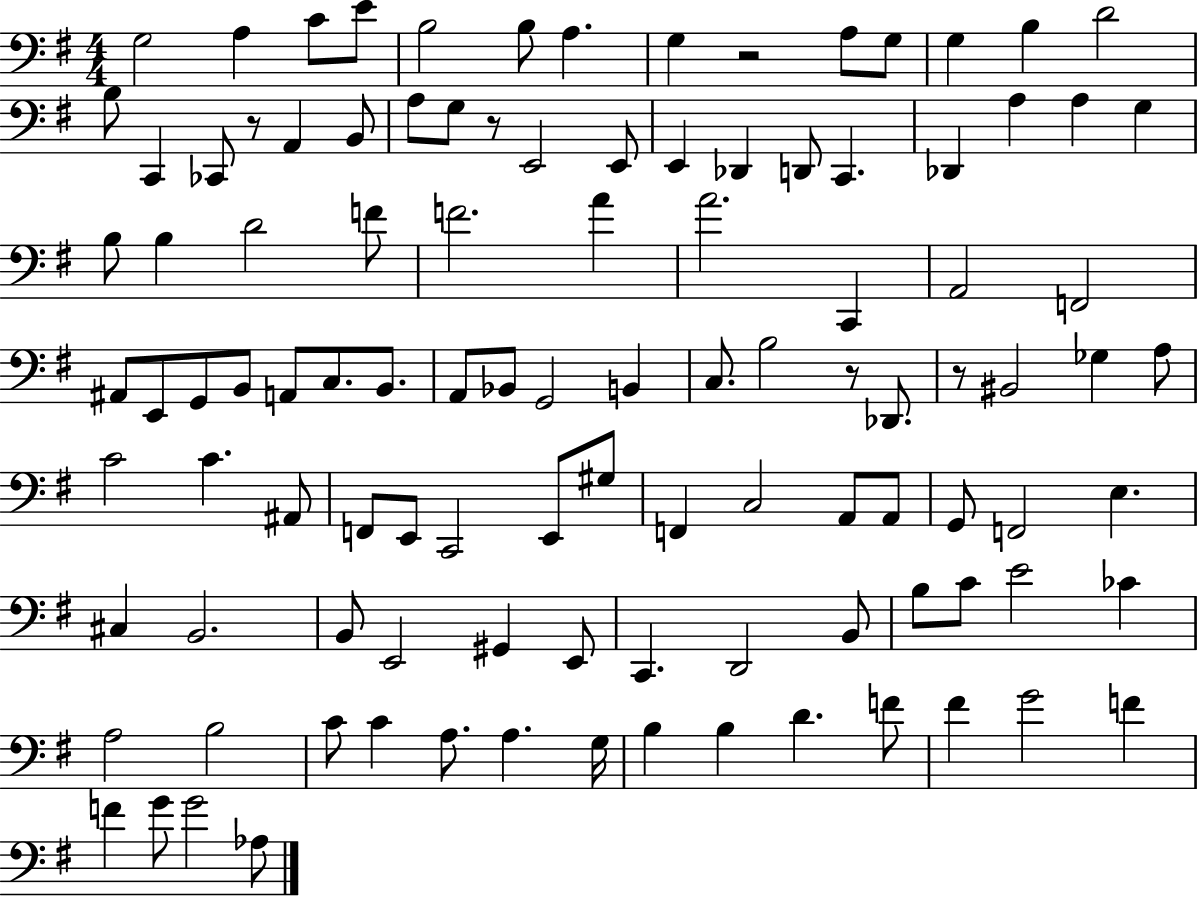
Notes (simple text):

G3/h A3/q C4/e E4/e B3/h B3/e A3/q. G3/q R/h A3/e G3/e G3/q B3/q D4/h B3/e C2/q Cb2/e R/e A2/q B2/e A3/e G3/e R/e E2/h E2/e E2/q Db2/q D2/e C2/q. Db2/q A3/q A3/q G3/q B3/e B3/q D4/h F4/e F4/h. A4/q A4/h. C2/q A2/h F2/h A#2/e E2/e G2/e B2/e A2/e C3/e. B2/e. A2/e Bb2/e G2/h B2/q C3/e. B3/h R/e Db2/e. R/e B#2/h Gb3/q A3/e C4/h C4/q. A#2/e F2/e E2/e C2/h E2/e G#3/e F2/q C3/h A2/e A2/e G2/e F2/h E3/q. C#3/q B2/h. B2/e E2/h G#2/q E2/e C2/q. D2/h B2/e B3/e C4/e E4/h Cb4/q A3/h B3/h C4/e C4/q A3/e. A3/q. G3/s B3/q B3/q D4/q. F4/e F#4/q G4/h F4/q F4/q G4/e G4/h Ab3/e